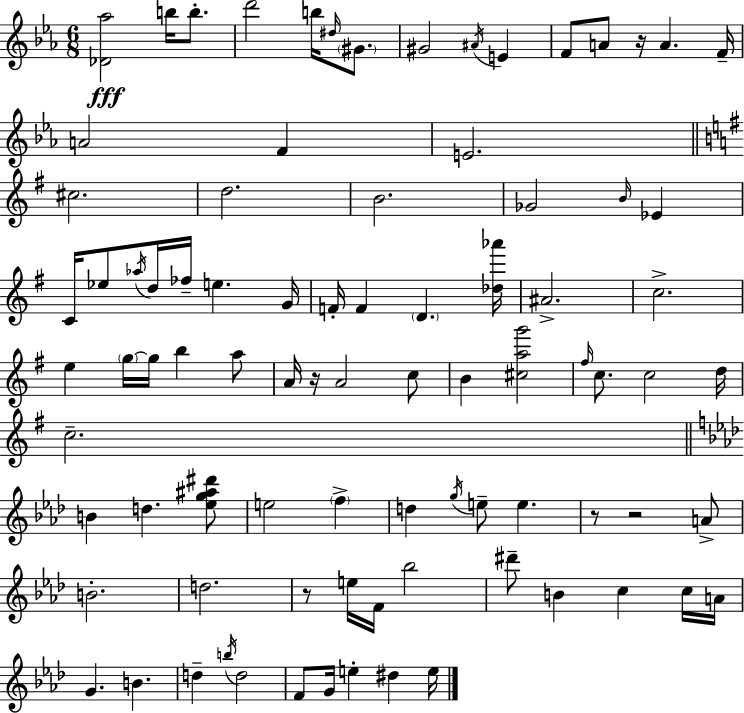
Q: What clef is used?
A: treble